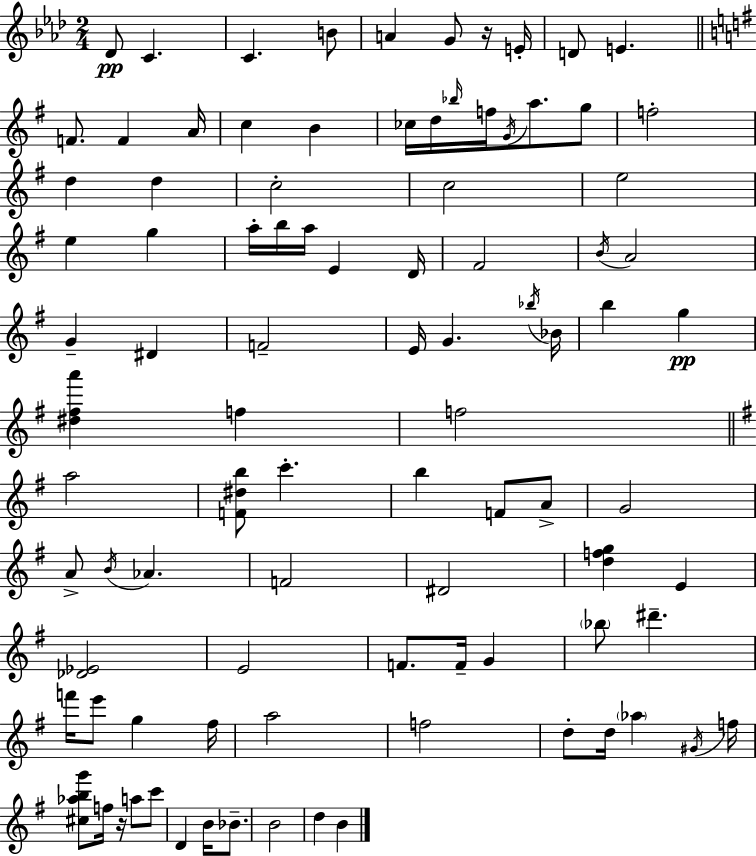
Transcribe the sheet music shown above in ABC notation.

X:1
T:
M:2/4
L:1/8
K:Ab
!pp!D C3 | C3 =B | =A2 G z/2 .=E/2 | =D =E3 ||
K:G
=F3/2 =F2 A/2 | c2 B2 | _c/2 d/2 {_b/2} =f/2 {/G/2} a3/2 g | .=f4 |
d2 d2 | .c4 | c4 | e4 |
e2 g2 | .a/2 b/2 a/2 E2 D/2 | F4 | {/B/2} A4 |
!tenuto!G2 ^D2 | !tenuto!=F4 | E/2 G3 {/_b/2} _B/2 | b2 !pp!g2 |
[^dfa']2 =f2 | =f4 ||
K:Em
a4 | [=F^db] .c'3 | b2 =F !accent!A | G4 |
!accent!A {/B/2} _A3 | =F4 | ^D4 | [d=fg]2 E2 |
[_D_E]4 | E4 | =F3/2 !tenuto!=F/2 G2 | _b !tenuto!^d'3 |
=f'/2 e' g2 ^f/2 | a4 | =f4 | .d d/2 _a2 {/^G/2} =f/2 |
[^c_abg'] =f/2 z/2 =a =c' | D2 B/2 !tenuto!_B3/2 | B4 | d2 B2 |]